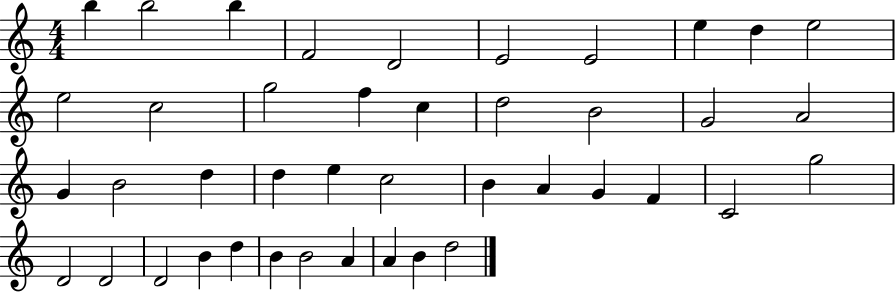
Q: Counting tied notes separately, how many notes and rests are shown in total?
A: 42